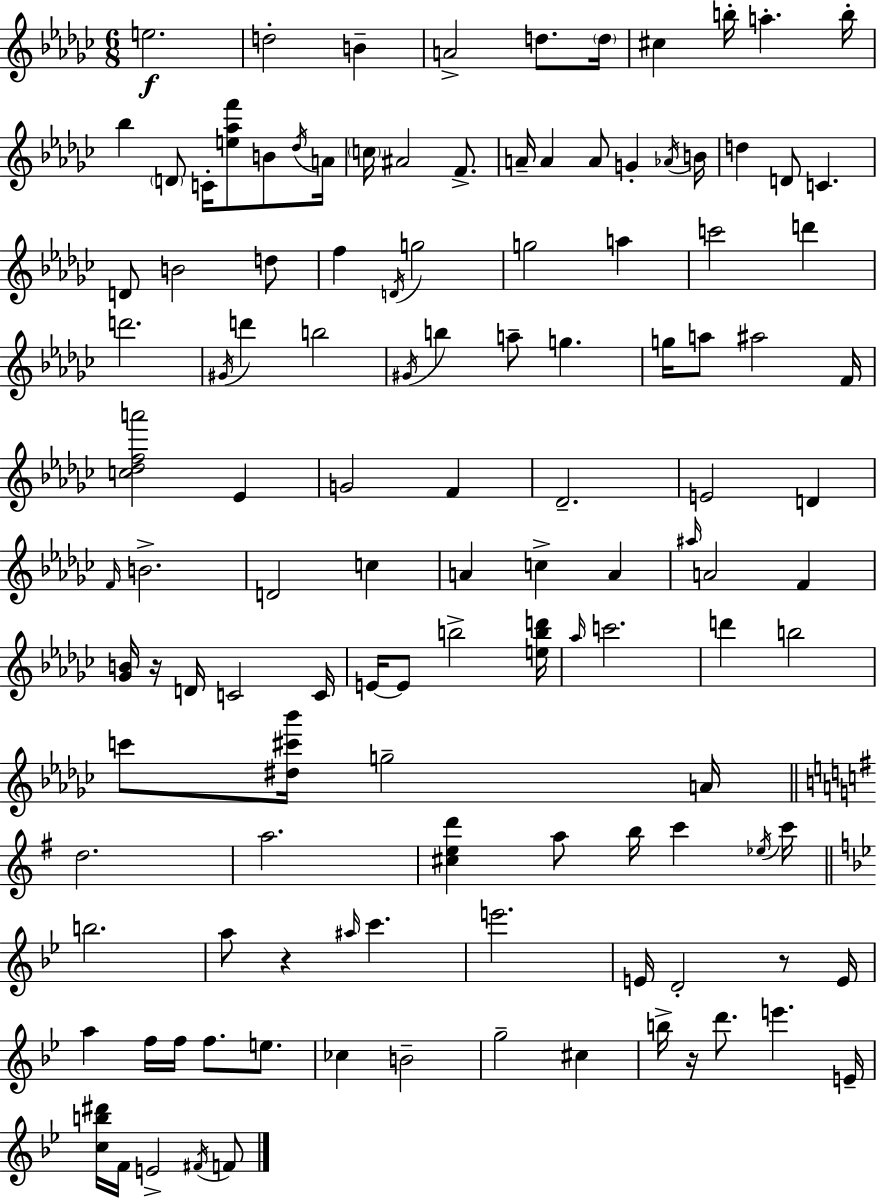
X:1
T:
M:6/8
L:1/8
K:Ebm
!f!=e6 | .=d4 !tenuto!=B2 | !accent!=A4 =d3/2 =d/2 | ^c2 .=b/2 .=a3 .=b/2 |
b2 =D .=C/2 [=eaf'] =B {/_d/2} =A/2 | =c/2 ^A4 !accent!F3/2 | !tenuto!=A/2 =A2 =A .=G2 {/_A/2} =B/2 | =d2 =D =C3 |
=D =B4 =d | f2 {/=D/2} =g4 | =g4 =a2 | =c'4 =d'2 |
=d'6 | {/^G/2} =d'2 =b4 | {/^G/2} =b2 !tenuto!=a =g3 | =g/2 =a ^a4 F/2 |
[=cdf=a']4 E2 | =G4 F2 | !tenuto!D6 | =E4 =D2 |
{F/2} !accent!=B6 | =D4 =c2 | =A2 !accent!=c2 =A2 | {^a/2} =A4 F2 |
[G=B]/2 z/2 =D/2 =C4 =C/2 | =E/2- =E !accent!=b4 [=e=b=d']/2 | {a/2} =c'6 | =d'2 =b4 |
=c' [^d^c'b']/2 !tenuto!=g4 =A/2 ||
K:G
d6 | a6 | [^ced']2 a b/2 =c'2 {/_e/2} =c'/2 ||
K:Bb
=b6 | a z2 {^a/2} c'3 | =e'6 | =E/2 .D4 z =E/2 |
a2 f/2 f/2 f3/2 =e3/2 | _c2 !tenuto!=B4 | !tenuto!g4 ^c2 | !accent!=b/2 z/2 d'3/2 =e'3 !tenuto!=E/2 |
[c=b^d']/2 F/2 !accent!=E4 {/^F/2} =F |]